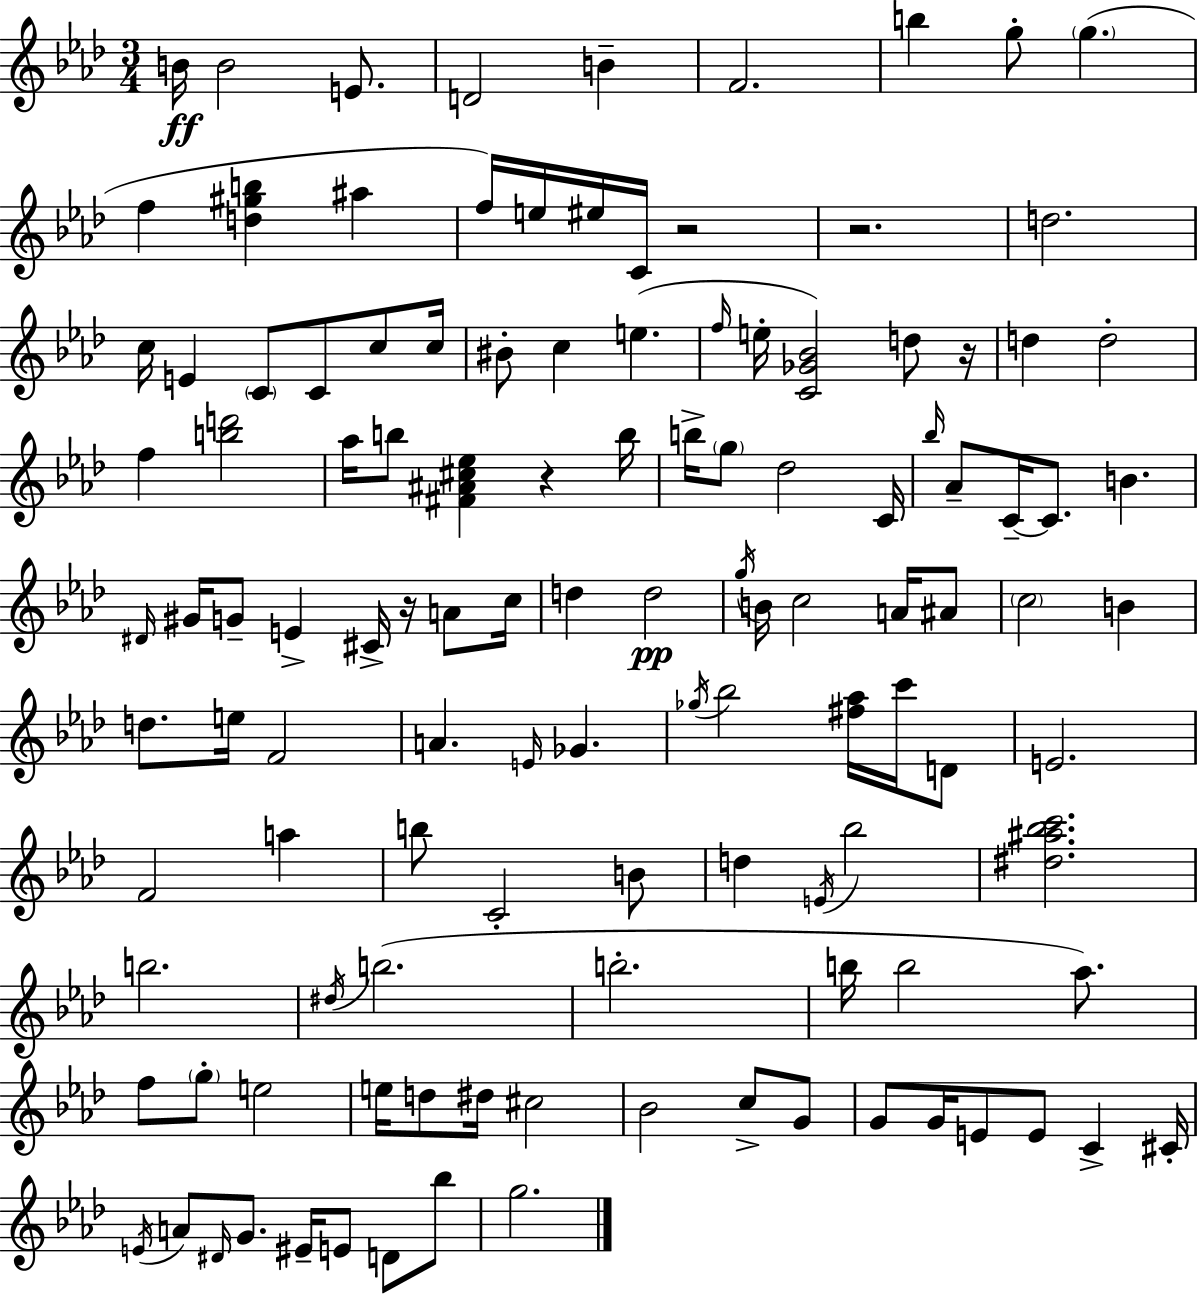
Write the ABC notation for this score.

X:1
T:
M:3/4
L:1/8
K:Fm
!ff!=B/2 =B4 =E3/2 | =D4 !tenuto!=B2 | F6 | =b2 .g (g3 |
f2 [=d^g=b]2 ^a2 | f/2) =e/2 ^e/2 C/2 z4 | z6 | =d6 |
c/2 =E2 C C c c/2 | .^B c2 (=e3 | {f/2} .=e/2 [C_GB]4) =d z/2 | =d2 .=d4 |
f2 [=b=d']4 | a/2 =b [^F^A^ce]2 z2 =b/2 | !accent!=b/2 g d4 C/2 | {b/2} !tenuto!A !tenuto!C/2- C3/2 =B3 |
{^D/2} ^G/2 !tenuto!=G !accent!=E2 !accent!^C/2 z/2 =A =c/2 | =d2 !pp!=d4 | {/g/2} =B/2 c4 =A/2 ^A | c4 =B2 |
=d3/2 =e/2 F4 | =A3 {=E/2} _G3 | {/_g/2} b4 [^fa]/2 c'/2 =D | =E6 |
F4 =a2 | =b .C4 =B | =d2 {/=E/2} b4 | [^d^abc']6 |
=b6 | {/^d/2} (=b6 | .=b6 | =b/2 =b4 a3/2) |
f .g =e4 | =e/2 =d ^d/2 ^c4 | B4 !accent!c G | G G/2 =E =E !accent!C2 .^C/2 |
{/=E/2} =A {^D/2} G3/2 !tenuto!^E/2 =E =D b | g6 |]